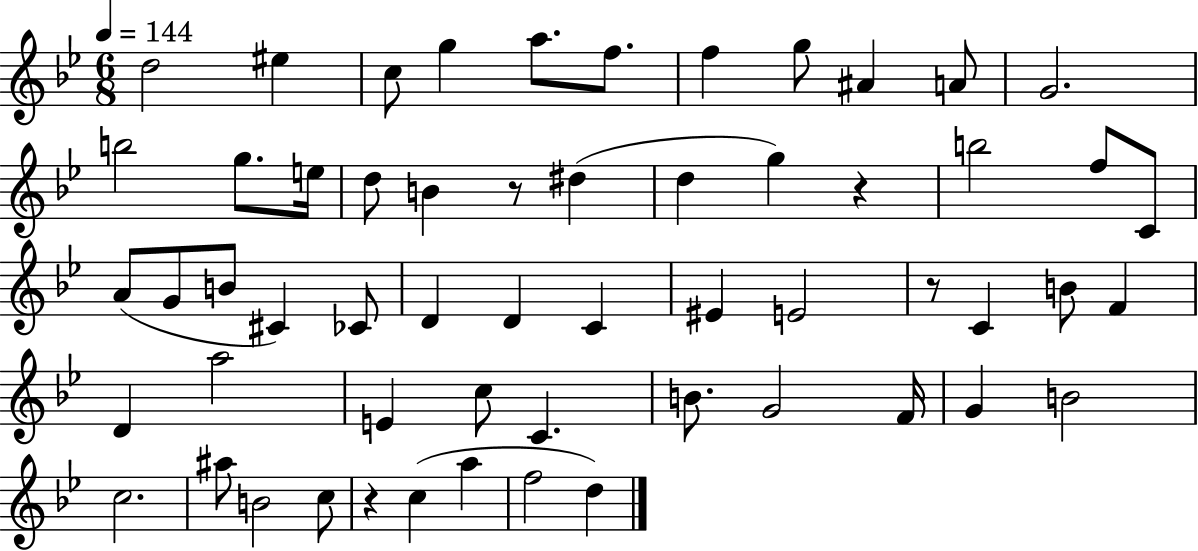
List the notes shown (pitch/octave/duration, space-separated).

D5/h E#5/q C5/e G5/q A5/e. F5/e. F5/q G5/e A#4/q A4/e G4/h. B5/h G5/e. E5/s D5/e B4/q R/e D#5/q D5/q G5/q R/q B5/h F5/e C4/e A4/e G4/e B4/e C#4/q Cb4/e D4/q D4/q C4/q E#4/q E4/h R/e C4/q B4/e F4/q D4/q A5/h E4/q C5/e C4/q. B4/e. G4/h F4/s G4/q B4/h C5/h. A#5/e B4/h C5/e R/q C5/q A5/q F5/h D5/q